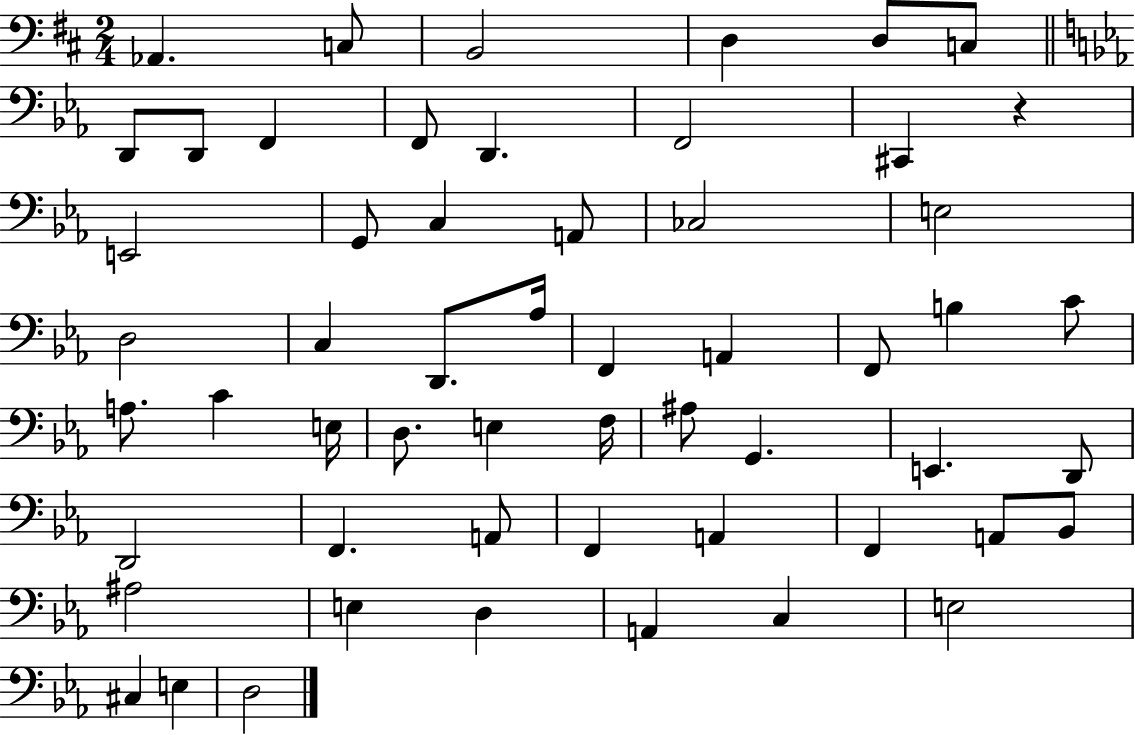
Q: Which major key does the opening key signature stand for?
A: D major